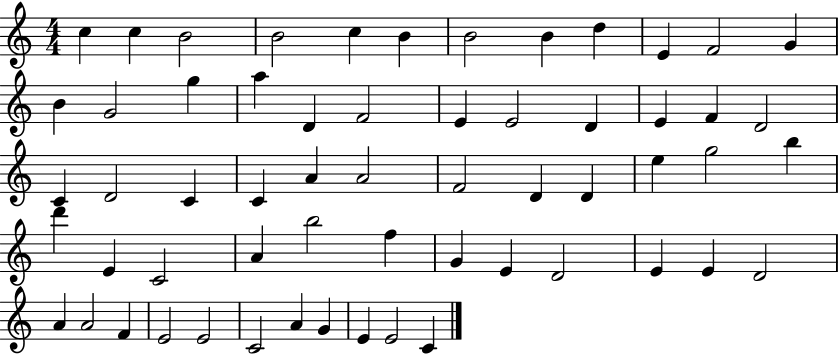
C5/q C5/q B4/h B4/h C5/q B4/q B4/h B4/q D5/q E4/q F4/h G4/q B4/q G4/h G5/q A5/q D4/q F4/h E4/q E4/h D4/q E4/q F4/q D4/h C4/q D4/h C4/q C4/q A4/q A4/h F4/h D4/q D4/q E5/q G5/h B5/q D6/q E4/q C4/h A4/q B5/h F5/q G4/q E4/q D4/h E4/q E4/q D4/h A4/q A4/h F4/q E4/h E4/h C4/h A4/q G4/q E4/q E4/h C4/q